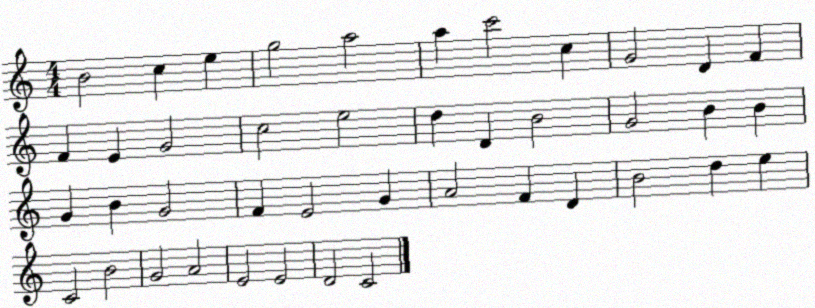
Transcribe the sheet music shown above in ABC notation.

X:1
T:
M:4/4
L:1/8
K:C
B4 c2 e2 | g4 a4 | a2 c'4 c2 | G4 D2 F2 |
F2 E2 G4 | c4 e4 | d2 D2 B4 | G4 B2 B2 |
G2 B2 G4 | F2 E4 G2 | A4 F2 D2 | B4 d2 e2 |
C4 B4 | G4 A4 | E4 E4 | D4 C4 |]